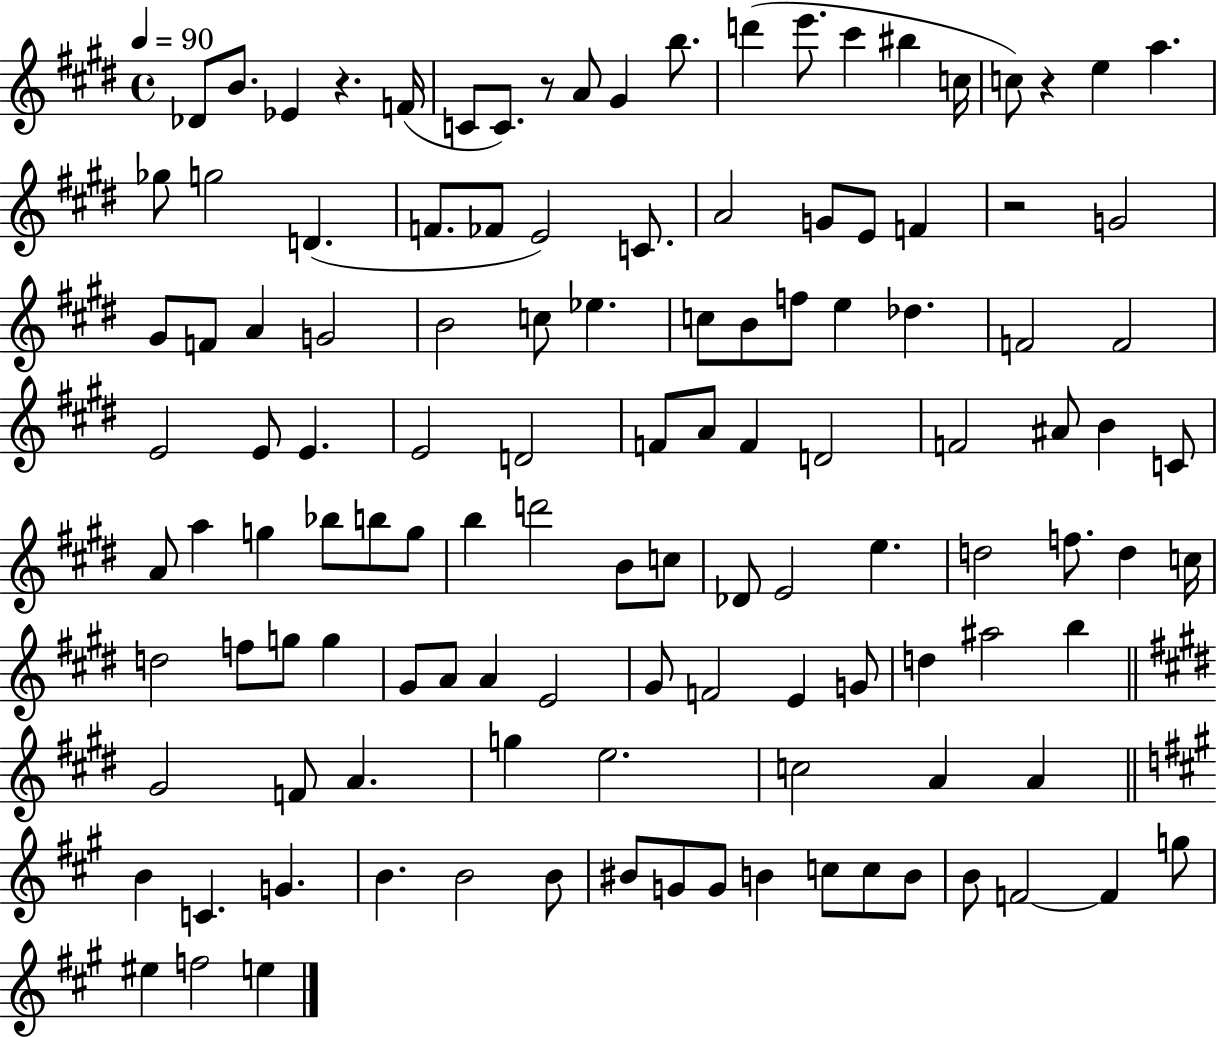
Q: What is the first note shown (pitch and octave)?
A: Db4